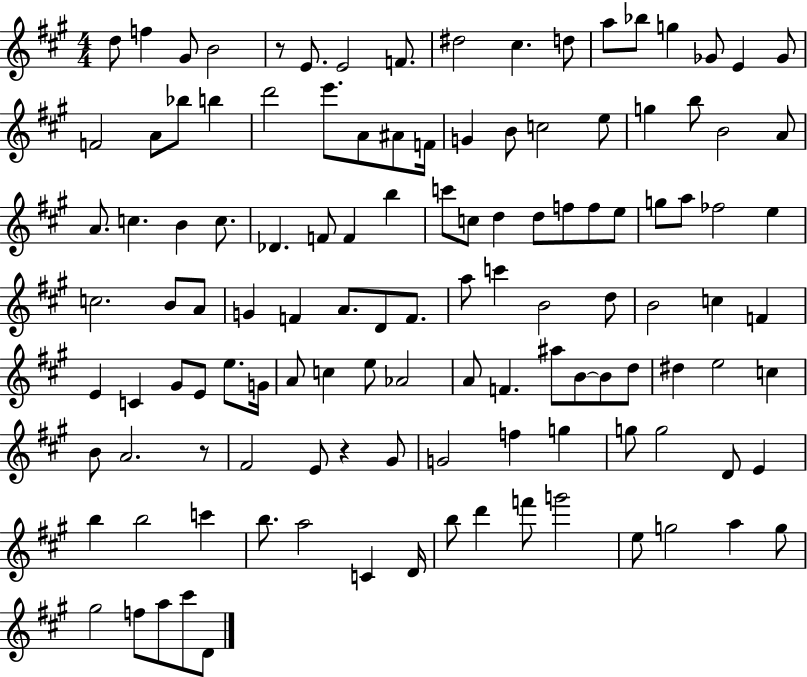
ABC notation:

X:1
T:
M:4/4
L:1/8
K:A
d =f2 G B4 | z E3/2 E4 =F3/2 | ^d4 c3 =d | a _b =g2 _G E2 _G |
=F4 A _b =b2 | d'4 e'3/2 A ^A =F/2 | =G2 B =c4 e | =g2 b B4 A |
A3/2 =c3 B2 =c3/2 | _D3 =F =F2 b2 | =c' =c d2 d =f =f e | =g a _f4 e2 |
=c6 B A | =G2 =F2 A3/2 D =F3/2 | a =c'2 B4 d | B4 =c2 =F2 |
E2 =C2 G E e3/2 =G/2 | A =c2 e _A4 | A =F3 ^a B- B d | ^d2 e4 =c2 |
B A6 z | F4 E z2 G | =G4 =f2 =g2 | =g =g4 D E2 |
b2 b4 =c'2 | b3/2 a4 =C2 D/2 | b d'2 =f' =g'4 | e =g4 a2 =g |
g4 =f a c' D |]